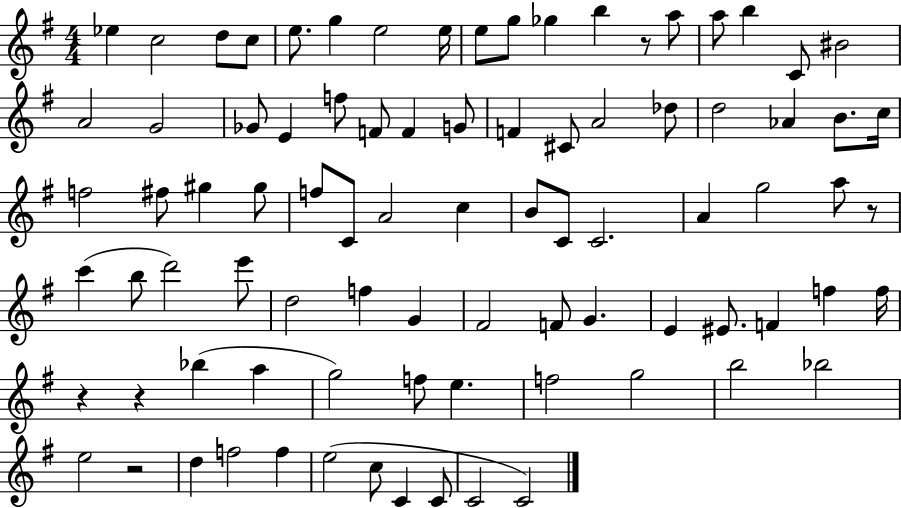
{
  \clef treble
  \numericTimeSignature
  \time 4/4
  \key g \major
  ees''4 c''2 d''8 c''8 | e''8. g''4 e''2 e''16 | e''8 g''8 ges''4 b''4 r8 a''8 | a''8 b''4 c'8 bis'2 | \break a'2 g'2 | ges'8 e'4 f''8 f'8 f'4 g'8 | f'4 cis'8 a'2 des''8 | d''2 aes'4 b'8. c''16 | \break f''2 fis''8 gis''4 gis''8 | f''8 c'8 a'2 c''4 | b'8 c'8 c'2. | a'4 g''2 a''8 r8 | \break c'''4( b''8 d'''2) e'''8 | d''2 f''4 g'4 | fis'2 f'8 g'4. | e'4 eis'8. f'4 f''4 f''16 | \break r4 r4 bes''4( a''4 | g''2) f''8 e''4. | f''2 g''2 | b''2 bes''2 | \break e''2 r2 | d''4 f''2 f''4 | e''2( c''8 c'4 c'8 | c'2 c'2) | \break \bar "|."
}